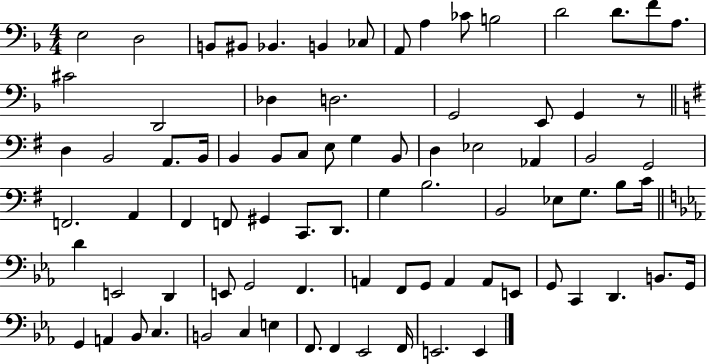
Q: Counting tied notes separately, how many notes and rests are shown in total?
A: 82